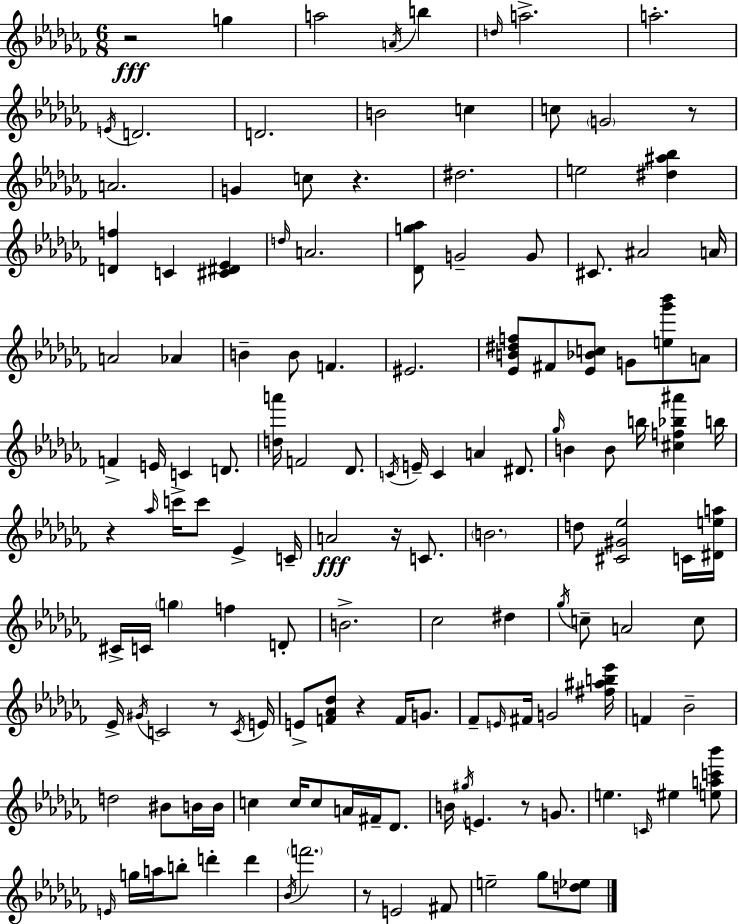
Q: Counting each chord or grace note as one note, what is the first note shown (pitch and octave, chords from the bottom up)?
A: G5